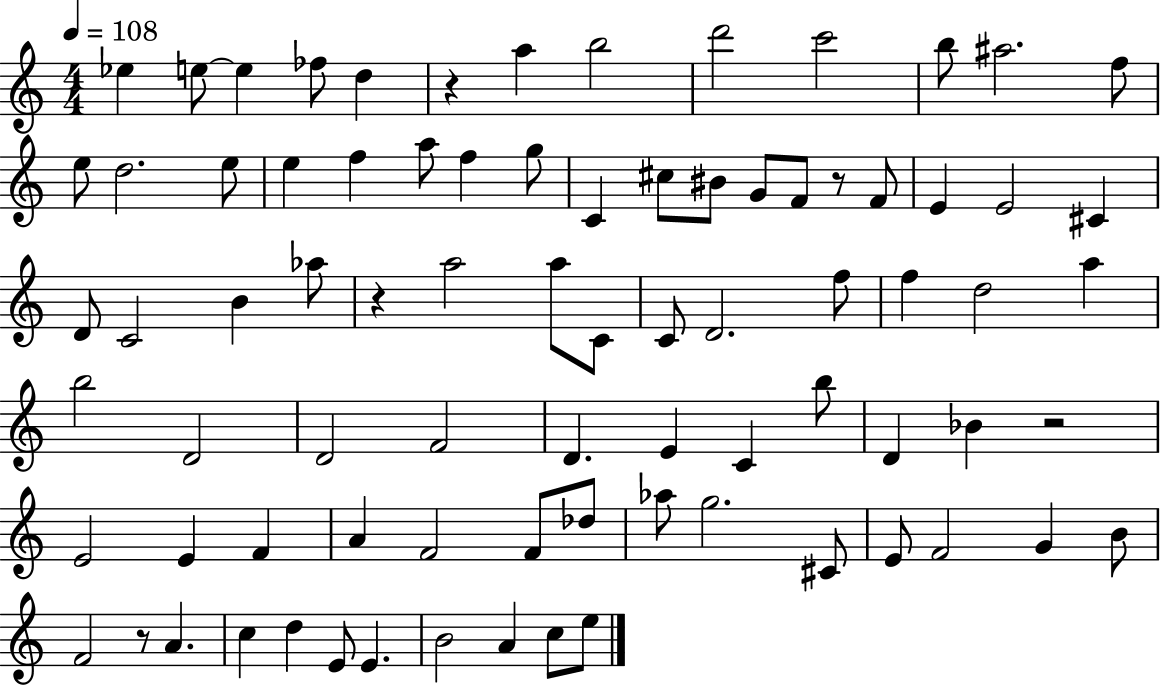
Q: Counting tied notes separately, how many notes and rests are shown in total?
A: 81